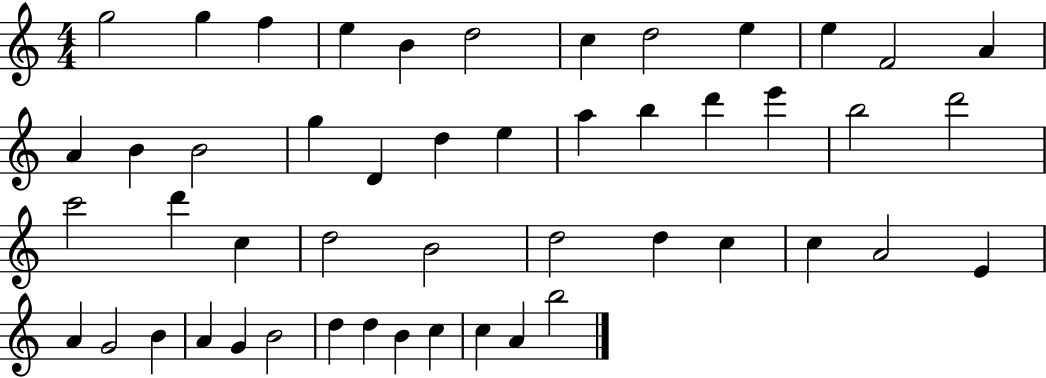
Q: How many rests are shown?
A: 0